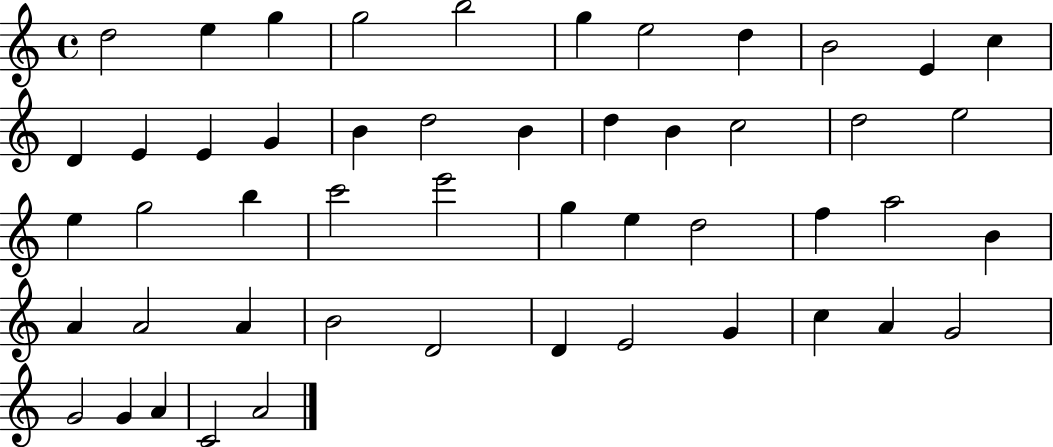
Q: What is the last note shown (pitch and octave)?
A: A4